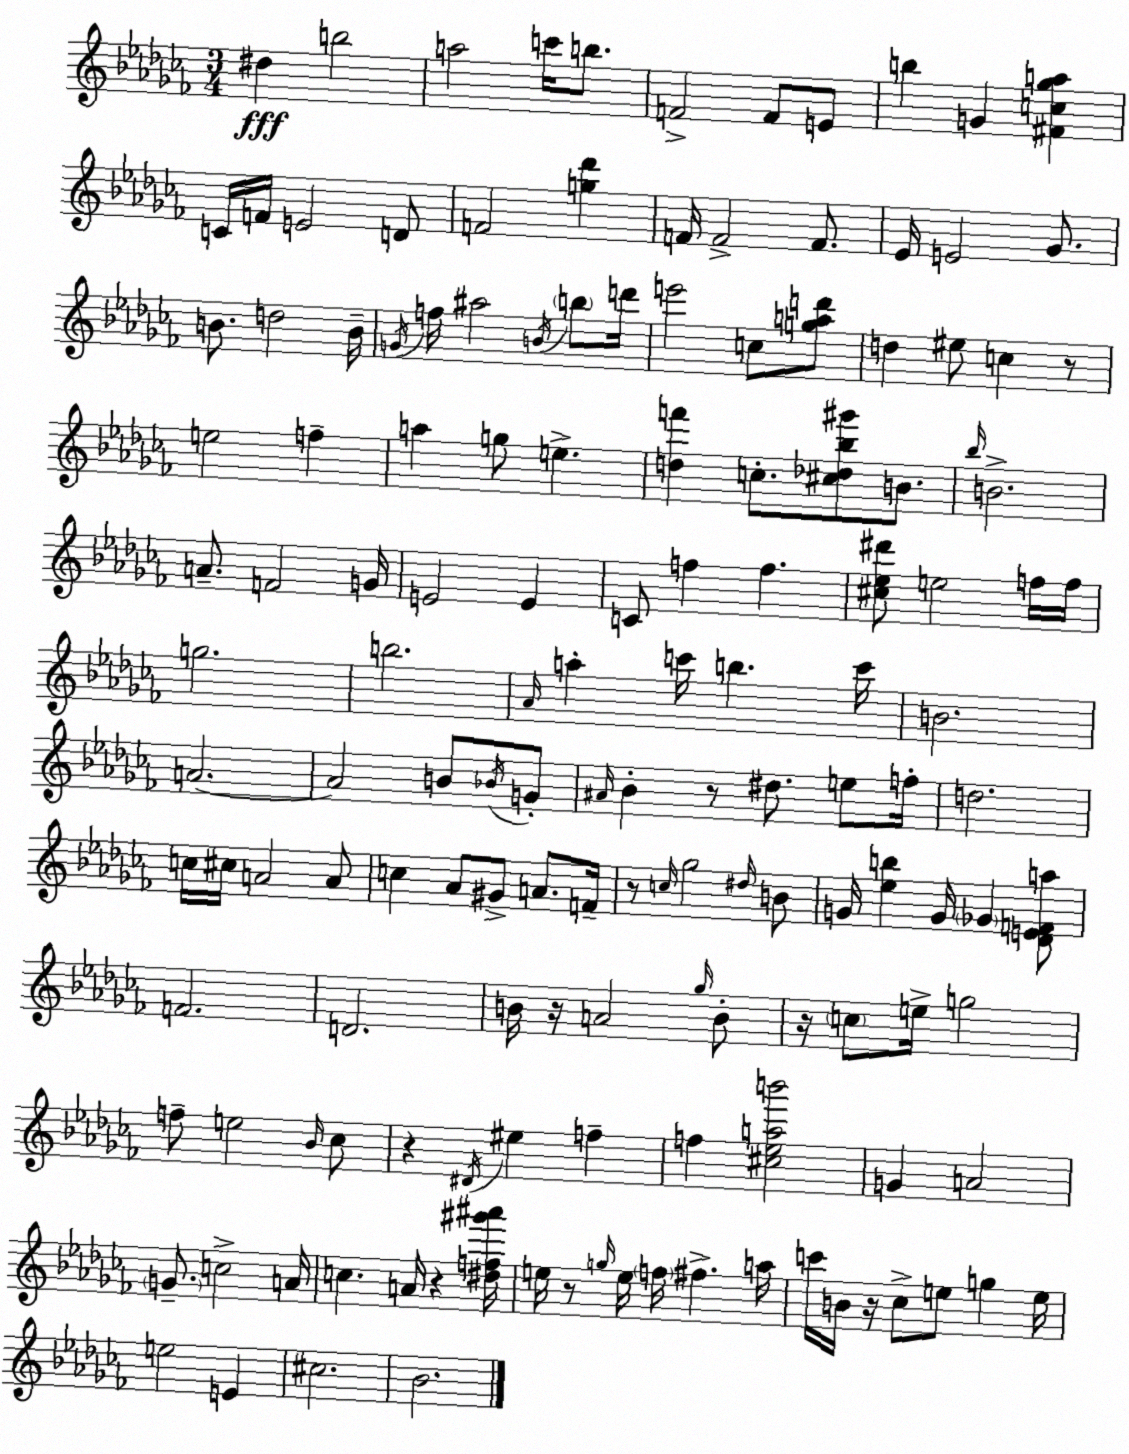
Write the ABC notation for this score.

X:1
T:
M:3/4
L:1/8
K:Abm
!fff!^d2 =b4 | =a4 =c'/2 =b3/2 | !accent!=F4 =F =E | =b2 =G2 [^F=c_g=a]2 |
=C/2 =F/2 =E4 =D | =F4 [=gd']2 | =F/2 !accent!=F4 =F3/2 | E/2 =E4 G3/2 |
=B3/2 =d4 !tenuto!=B/2 | {/=G/2} =f/2 ^a4 {/=B/2} =b =d'/2 | =e'4 =c [=g=a=d'] | =d2 ^e =c2 z |
=e4 !tenuto!=f2 | =a2 =g !accent!=e3 | [=d=f']2 .=c3/2 [^c_db^g'] =B3/2 | {b/2} !accent!=B6 |
!tenuto!=A3/2 =F4 =G/2 | =E4 =E2 | =C =f2 =f3 | [^ce^d'] =e4 =f/2 =f/2 |
=g6 | =b6 | {A/2} .=a2 =c'/2 =b3 =c'/2 | =B6 |
=A6- | =A4 =B {/_B/2} .=G | {^A/2} .B2 z ^d3/2 =e .=f/2 | =d6 |
=c/2 ^c/2 =A4 =A | =c2 A !accent!^G =A3/2 !tenuto!=F/2 | z {=c/2} g4 {^d/2} =B | =G/2 [e=b]2 =G/2 _G2 [D=E=F=a] |
=F6 | =D6 | =B/2 z/2 =A4 {g/2} .=B | z/2 =c !accent!=e/2 =g4 |
!tenuto!=f =e4 {B/2} c | z2 {/^D/2} ^e2 !tenuto!=f2 | =f2 [^ce=a=b']4 | =G2 =A4 |
!tenuto!=G3/2 !accent!=c4 =A/2 | =c3 =A/2 z2 [^d=f^g'^a']/2 | =e/2 z {=g/2} =e/2 =f/2 !accent!^f3 =a/2 | =c'/2 =B/2 z/2 !accent!_c =e =g2 =e/2 |
=e4 =E2 | ^c6 | B6 |]